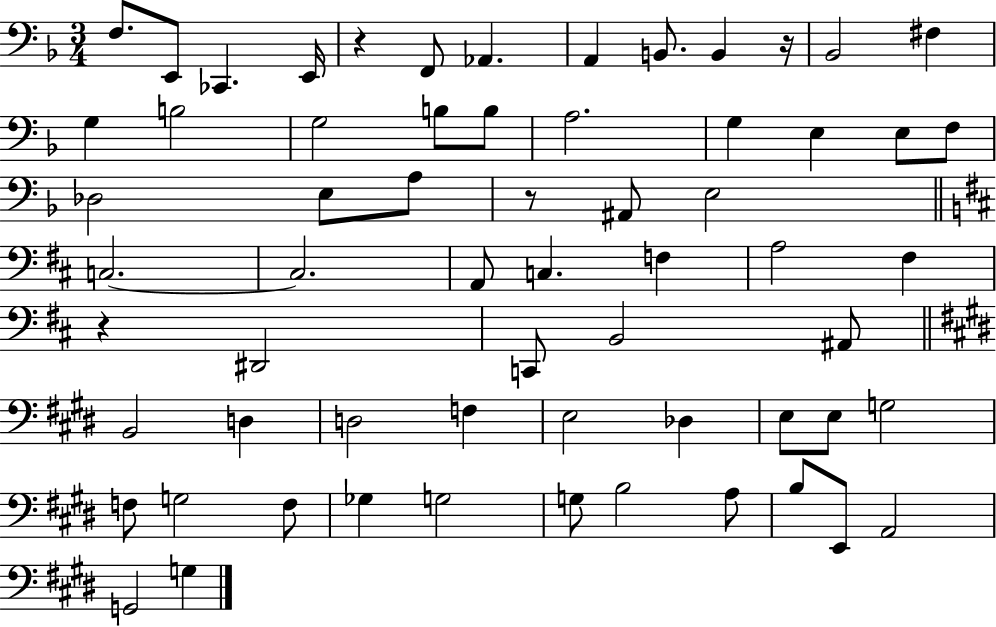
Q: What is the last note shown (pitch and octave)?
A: G3